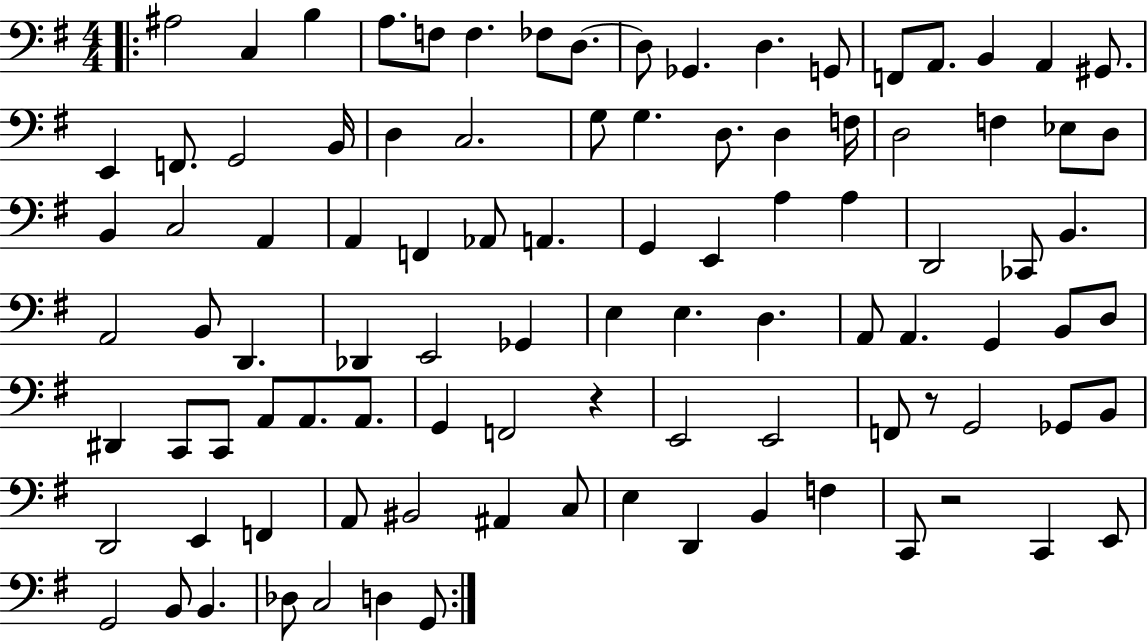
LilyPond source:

{
  \clef bass
  \numericTimeSignature
  \time 4/4
  \key g \major
  \repeat volta 2 { \bar ".|:" ais2 c4 b4 | a8. f8 f4. fes8 d8.~ | d8 ges,4. d4. g,8 | f,8 a,8. b,4 a,4 gis,8. | \break e,4 f,8. g,2 b,16 | d4 c2. | g8 g4. d8. d4 f16 | d2 f4 ees8 d8 | \break b,4 c2 a,4 | a,4 f,4 aes,8 a,4. | g,4 e,4 a4 a4 | d,2 ces,8 b,4. | \break a,2 b,8 d,4. | des,4 e,2 ges,4 | e4 e4. d4. | a,8 a,4. g,4 b,8 d8 | \break dis,4 c,8 c,8 a,8 a,8. a,8. | g,4 f,2 r4 | e,2 e,2 | f,8 r8 g,2 ges,8 b,8 | \break d,2 e,4 f,4 | a,8 bis,2 ais,4 c8 | e4 d,4 b,4 f4 | c,8 r2 c,4 e,8 | \break g,2 b,8 b,4. | des8 c2 d4 g,8 | }
}